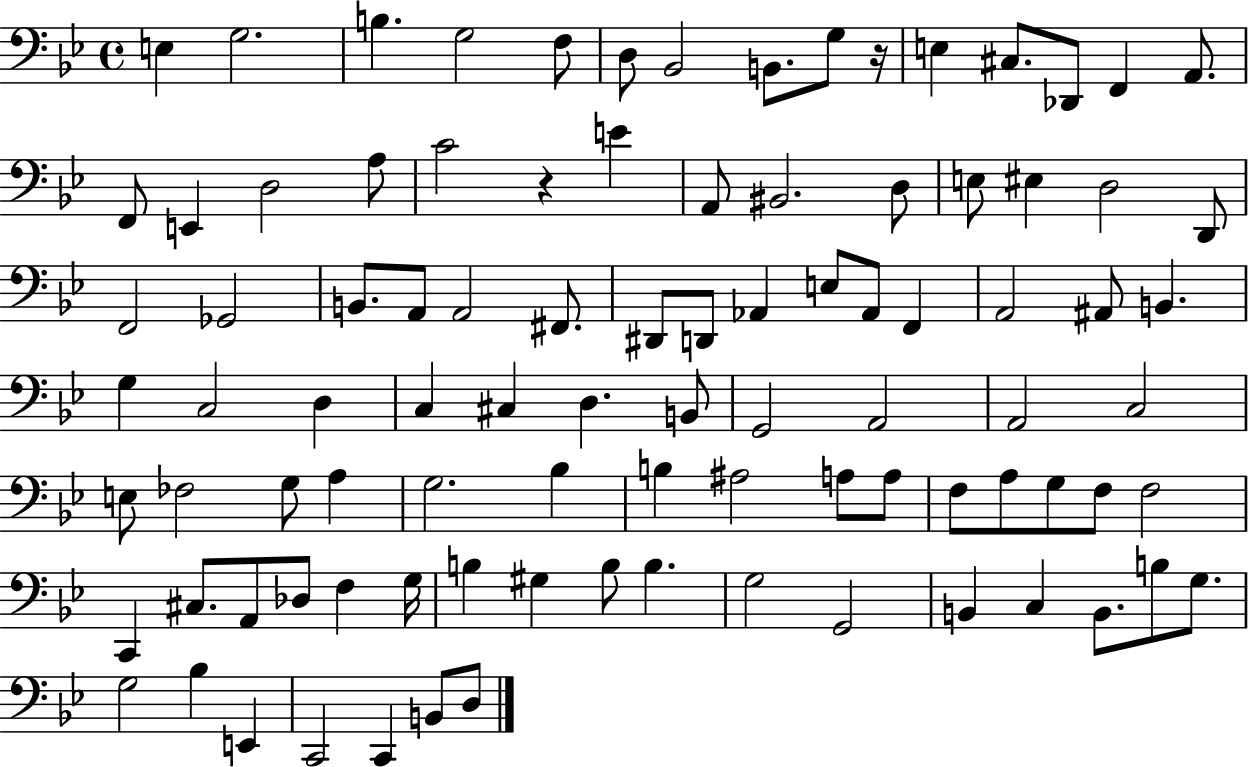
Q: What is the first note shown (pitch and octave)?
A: E3